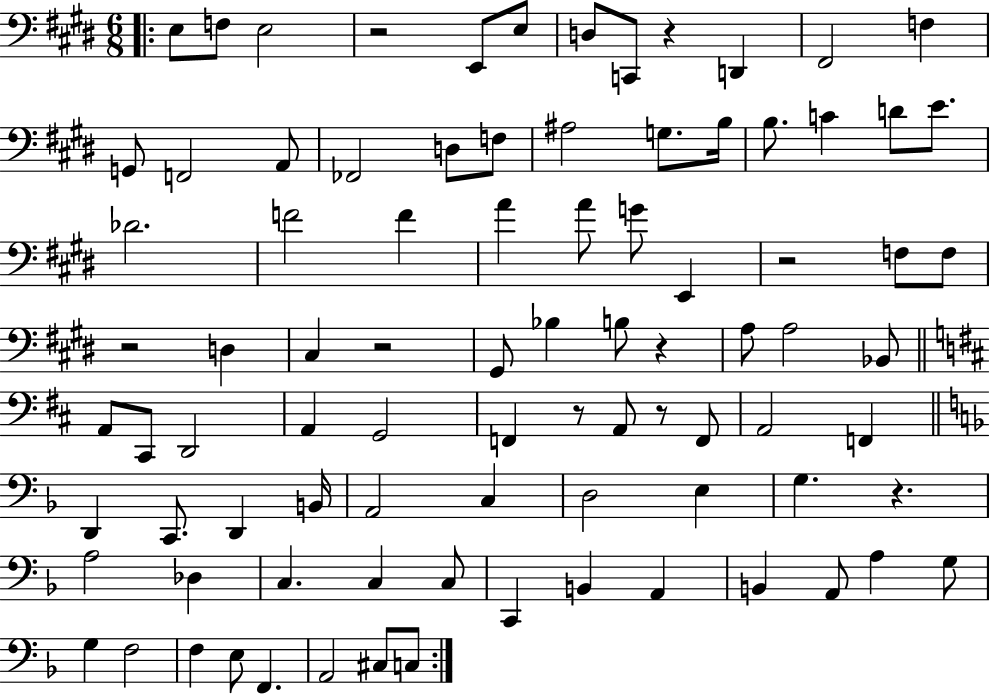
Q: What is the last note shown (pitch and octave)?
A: C3